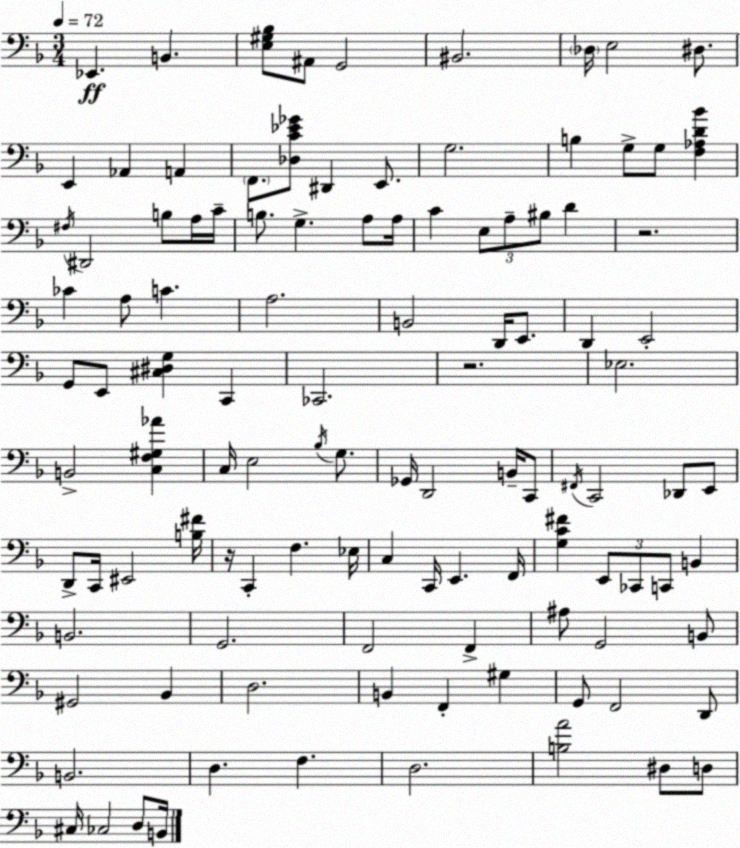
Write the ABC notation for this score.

X:1
T:
M:3/4
L:1/8
Q:1/4=72
K:Dm clef=bass
!ff!_E,,3 =B,,3 | [E,^G,B,] ^A,, =G,,4 | ^B,,6 | _D,/2 E,4 ^D,3/2 |
E,,2 _A,,2 =A,,2 | F,,3/2 [_D,C_E_G] ^D,,2 =E,,3/2 | G,6 | =B,2 !accent!G, G, [F,_A,D_B]2 |
{/^F,/2} ^D,,4 =B, A,/2 !tenuto!C/2 | =B,3/2 !accent!G,3 A, A,/2 | C2 (3E, !tenuto!A, ^B, D2 | z6 |
_C2 A, =C3 | A,6 | =B,,4 D,,/2 E,,3/2 | D,,2 .E,,4 |
G,, E,, [^C,^D,G,]2 =C,,2 | _C,,6 | z6 | _E,6 |
!accent!=B,,4 [C,F,^G,_A]2 | C,/2 E,4 {/B,/2} G,3/2 | _G,,/2 D,,4 !tenuto!=B,,/2 C,, | {/^F,,/2} C,,4 _D,, E,, |
!accent!D,, C,,/2 ^E,,4 [=B,^F]/2 | z/2 .C,,2 F,3 _E,/2 | C,2 C,,/2 E,,3 F,,/2 | [G,C^F]2 (3E,, _C,, =C,, =B,,2 |
=B,,6 | G,,6 | F,,4 !accent!F,,2 | ^A, G,,4 =B,, |
^G,,4 B,,2 | D,6 | =B,,2 .F,,2 ^G,2 | G,, F,,4 D,, |
=B,,6 | D,3 F,3 | D,6 | [=B,A]4 ^D, =D, |
^C,/2 _C,4 D, =B,,/2 |]